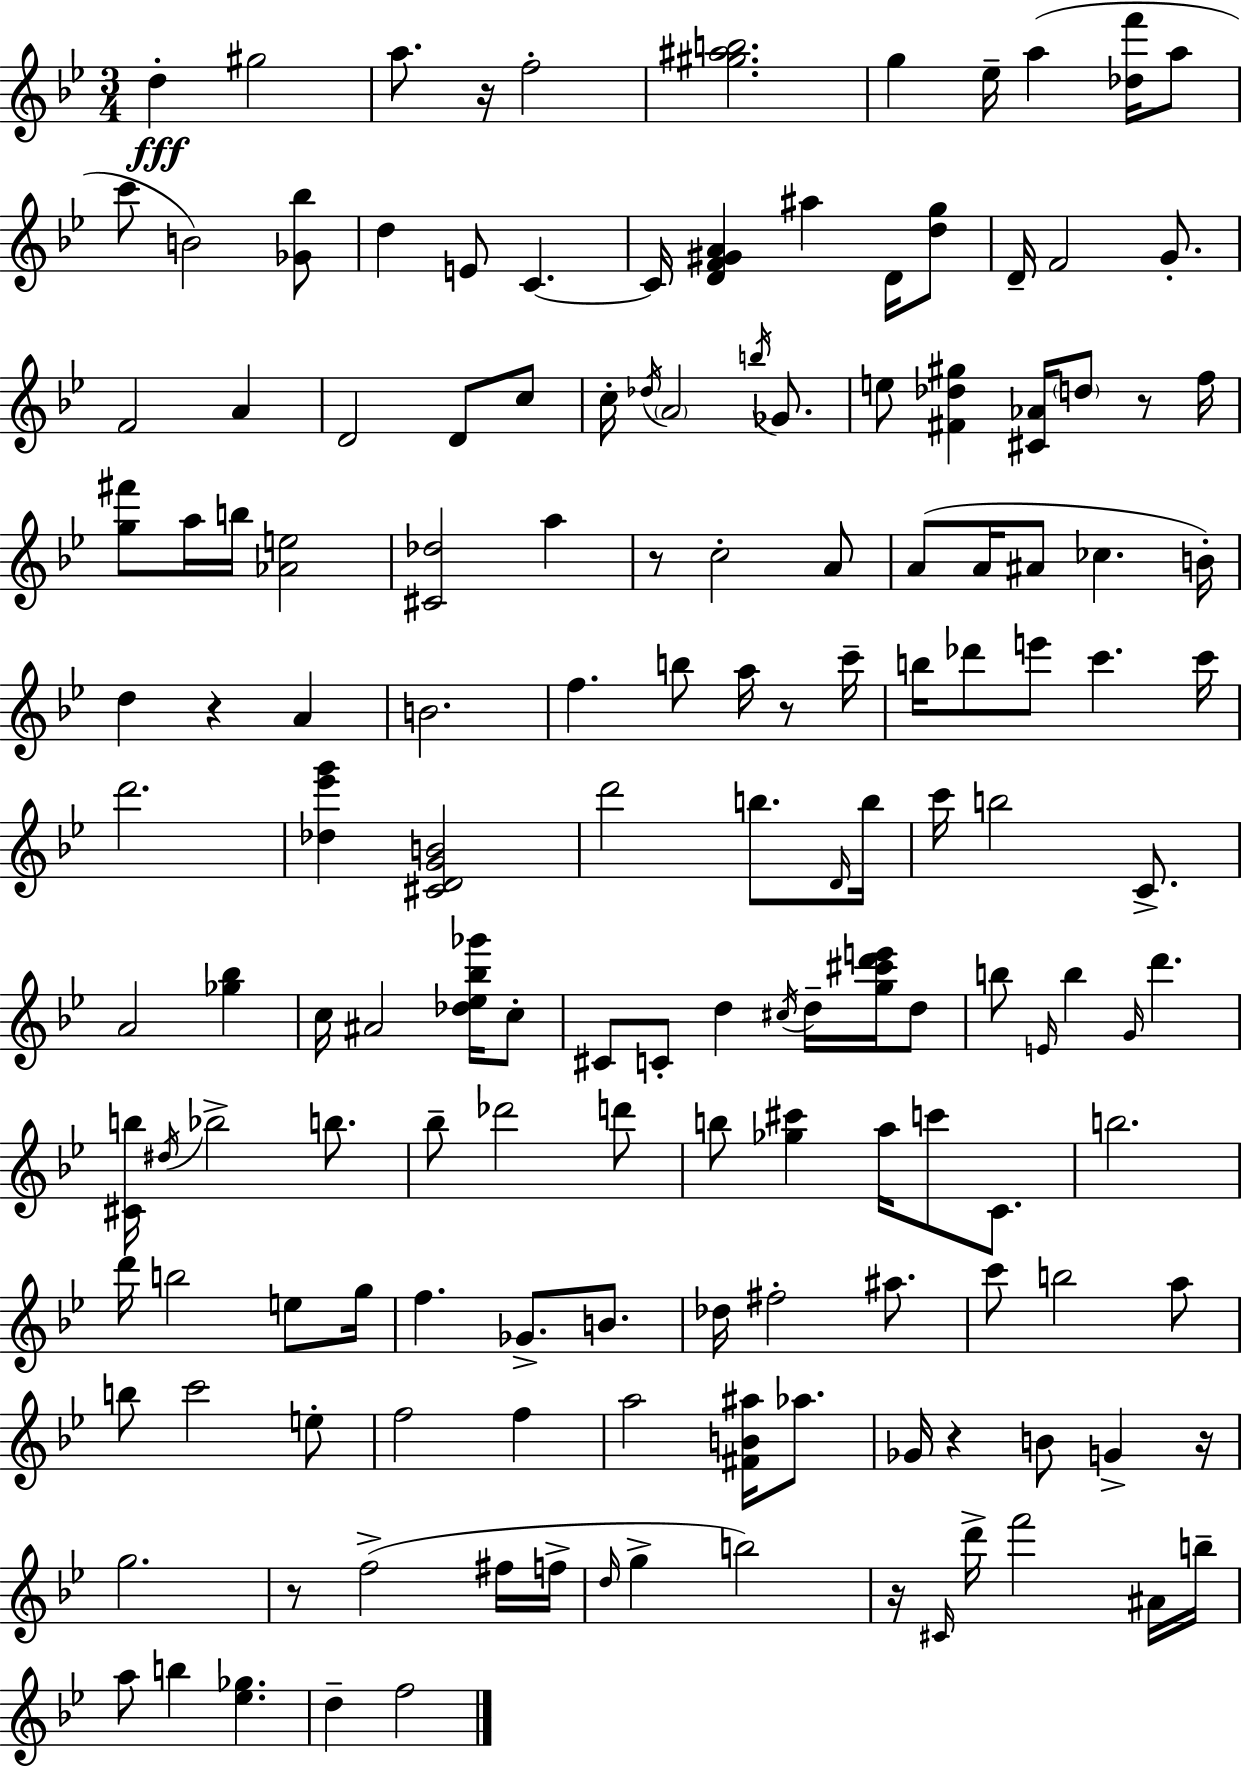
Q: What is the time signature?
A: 3/4